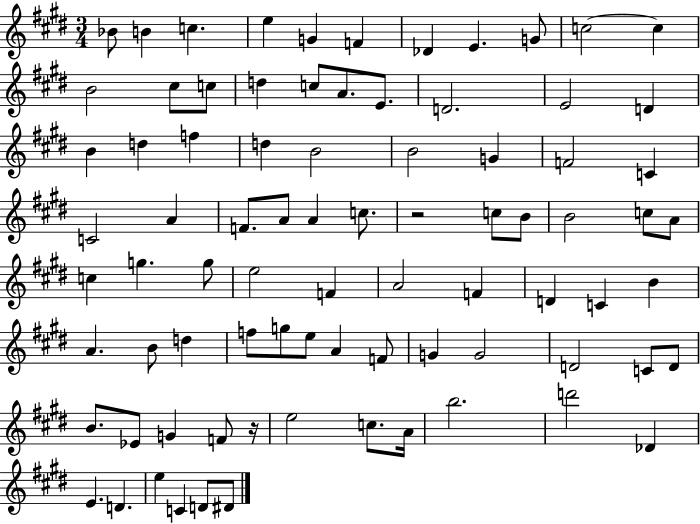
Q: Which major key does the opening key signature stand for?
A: E major